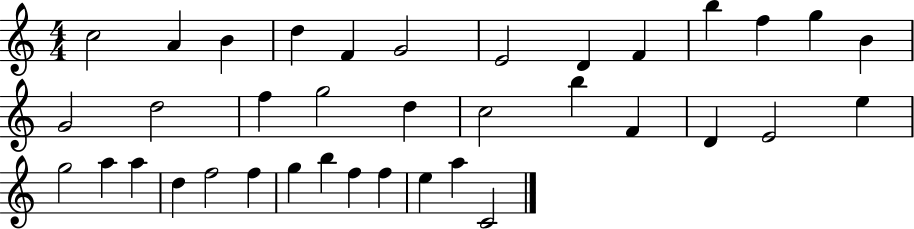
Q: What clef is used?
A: treble